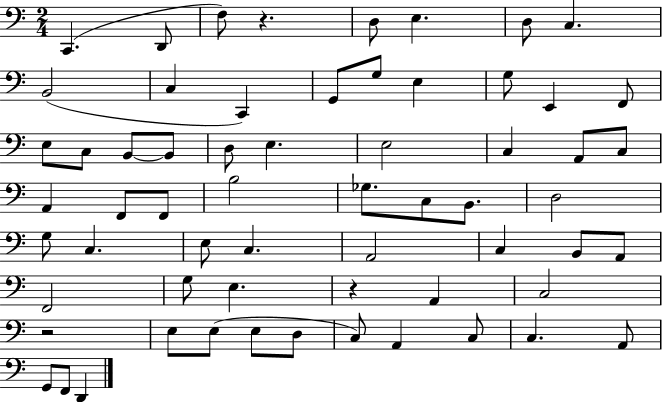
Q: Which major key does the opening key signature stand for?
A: C major